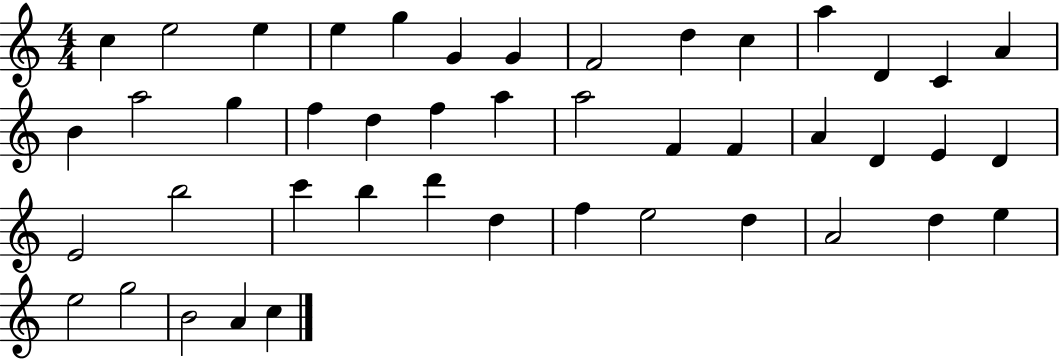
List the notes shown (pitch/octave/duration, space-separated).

C5/q E5/h E5/q E5/q G5/q G4/q G4/q F4/h D5/q C5/q A5/q D4/q C4/q A4/q B4/q A5/h G5/q F5/q D5/q F5/q A5/q A5/h F4/q F4/q A4/q D4/q E4/q D4/q E4/h B5/h C6/q B5/q D6/q D5/q F5/q E5/h D5/q A4/h D5/q E5/q E5/h G5/h B4/h A4/q C5/q